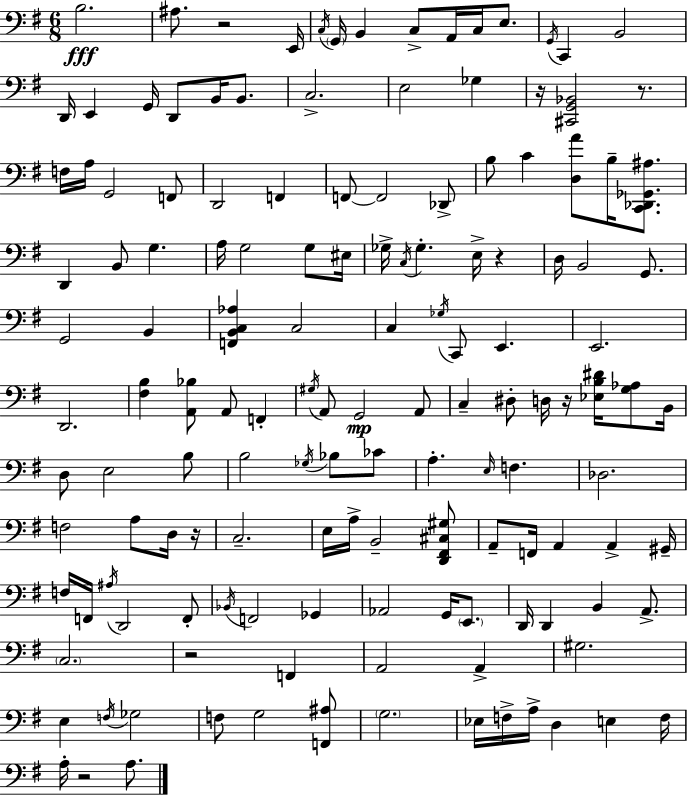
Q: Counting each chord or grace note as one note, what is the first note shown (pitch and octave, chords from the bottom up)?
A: B3